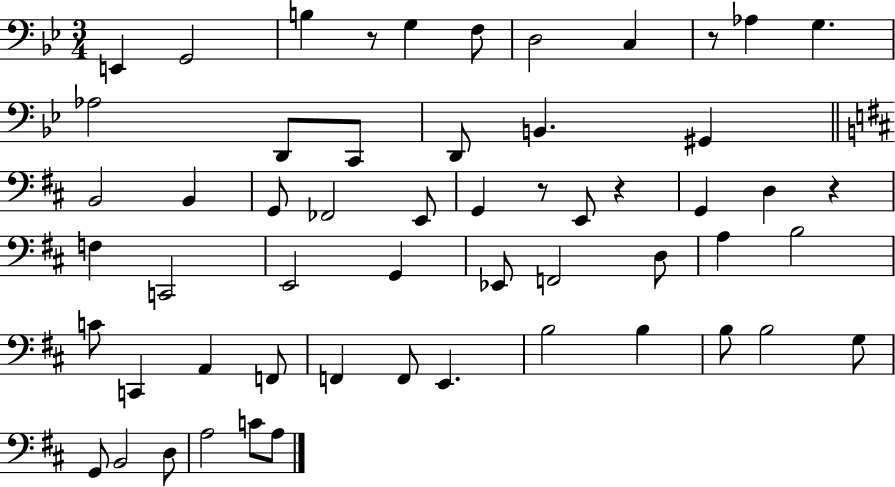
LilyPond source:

{
  \clef bass
  \numericTimeSignature
  \time 3/4
  \key bes \major
  e,4 g,2 | b4 r8 g4 f8 | d2 c4 | r8 aes4 g4. | \break aes2 d,8 c,8 | d,8 b,4. gis,4 | \bar "||" \break \key d \major b,2 b,4 | g,8 fes,2 e,8 | g,4 r8 e,8 r4 | g,4 d4 r4 | \break f4 c,2 | e,2 g,4 | ees,8 f,2 d8 | a4 b2 | \break c'8 c,4 a,4 f,8 | f,4 f,8 e,4. | b2 b4 | b8 b2 g8 | \break g,8 b,2 d8 | a2 c'8 a8 | \bar "|."
}